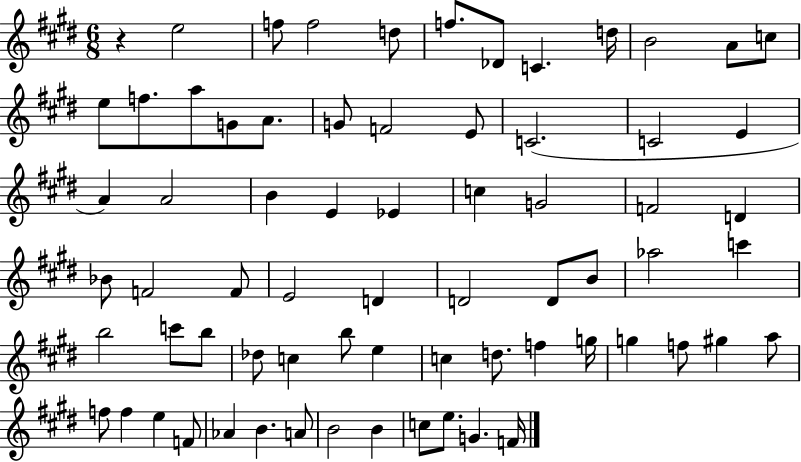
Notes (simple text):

R/q E5/h F5/e F5/h D5/e F5/e. Db4/e C4/q. D5/s B4/h A4/e C5/e E5/e F5/e. A5/e G4/e A4/e. G4/e F4/h E4/e C4/h. C4/h E4/q A4/q A4/h B4/q E4/q Eb4/q C5/q G4/h F4/h D4/q Bb4/e F4/h F4/e E4/h D4/q D4/h D4/e B4/e Ab5/h C6/q B5/h C6/e B5/e Db5/e C5/q B5/e E5/q C5/q D5/e. F5/q G5/s G5/q F5/e G#5/q A5/e F5/e F5/q E5/q F4/e Ab4/q B4/q. A4/e B4/h B4/q C5/e E5/e. G4/q. F4/s